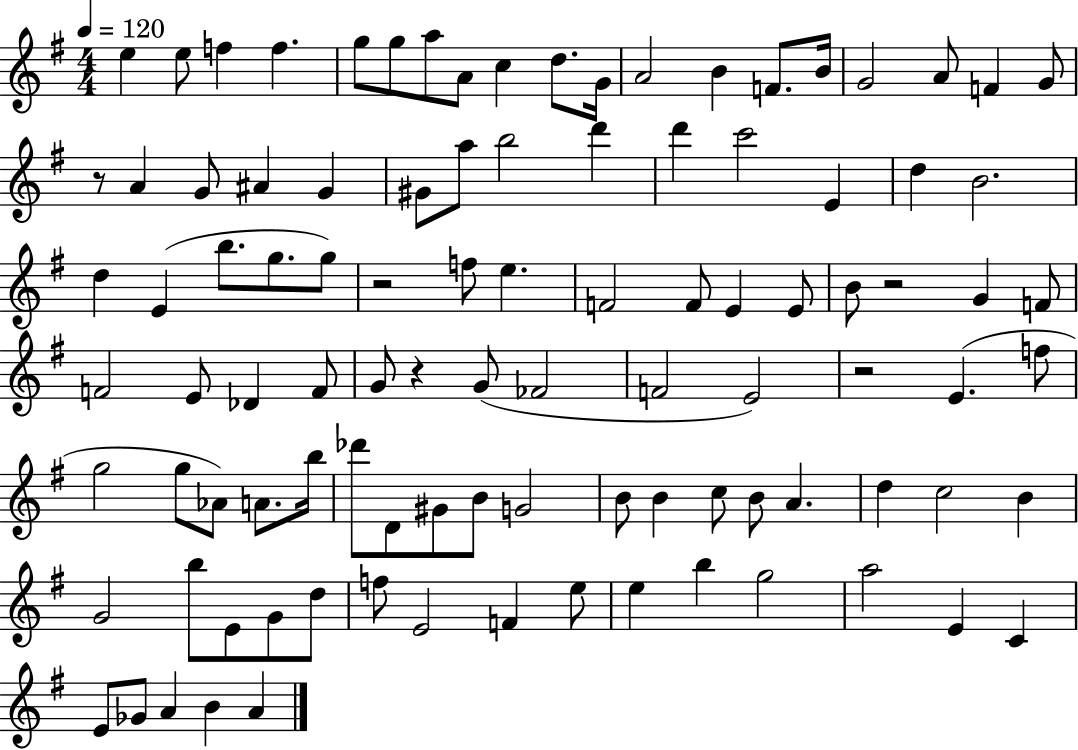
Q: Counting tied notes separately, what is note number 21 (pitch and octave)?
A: G4